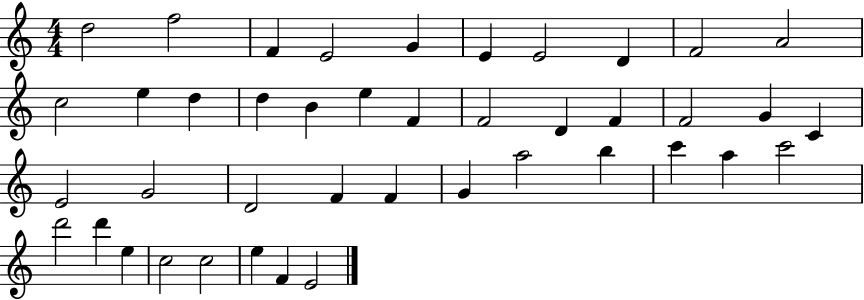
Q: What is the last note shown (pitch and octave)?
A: E4